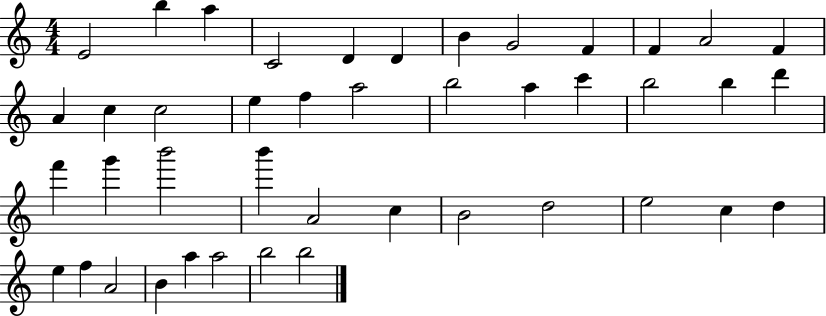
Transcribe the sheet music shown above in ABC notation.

X:1
T:
M:4/4
L:1/8
K:C
E4 b2 a2 | C4 D2 D2 | B2 G4 F2 | F2 A4 F2 |
A2 c2 c4 | e2 f2 a4 | b4 a2 c'2 | b4 b2 d'2 |
f'2 g'2 b'4 | b'2 A4 c2 | B4 d4 | e4 c2 d2 |
e2 f2 A4 | B2 a2 a4 | b4 b4 |]